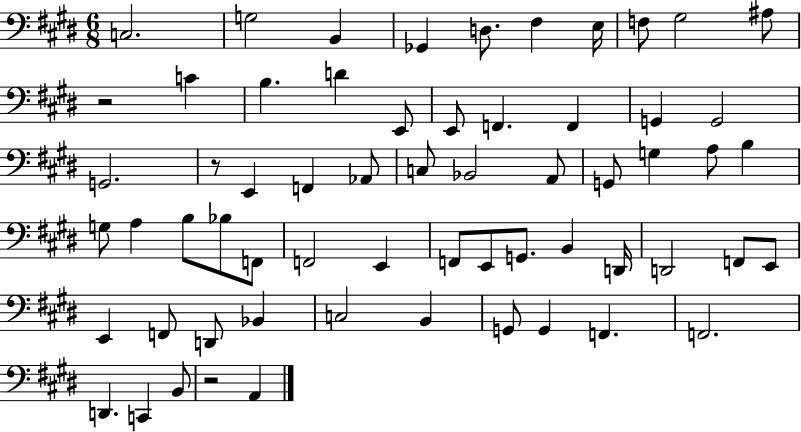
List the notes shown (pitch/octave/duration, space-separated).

C3/h. G3/h B2/q Gb2/q D3/e. F#3/q E3/s F3/e G#3/h A#3/e R/h C4/q B3/q. D4/q E2/e E2/e F2/q. F2/q G2/q G2/h G2/h. R/e E2/q F2/q Ab2/e C3/e Bb2/h A2/e G2/e G3/q A3/e B3/q G3/e A3/q B3/e Bb3/e F2/e F2/h E2/q F2/e E2/e G2/e. B2/q D2/s D2/h F2/e E2/e E2/q F2/e D2/e Bb2/q C3/h B2/q G2/e G2/q F2/q. F2/h. D2/q. C2/q B2/e R/h A2/q